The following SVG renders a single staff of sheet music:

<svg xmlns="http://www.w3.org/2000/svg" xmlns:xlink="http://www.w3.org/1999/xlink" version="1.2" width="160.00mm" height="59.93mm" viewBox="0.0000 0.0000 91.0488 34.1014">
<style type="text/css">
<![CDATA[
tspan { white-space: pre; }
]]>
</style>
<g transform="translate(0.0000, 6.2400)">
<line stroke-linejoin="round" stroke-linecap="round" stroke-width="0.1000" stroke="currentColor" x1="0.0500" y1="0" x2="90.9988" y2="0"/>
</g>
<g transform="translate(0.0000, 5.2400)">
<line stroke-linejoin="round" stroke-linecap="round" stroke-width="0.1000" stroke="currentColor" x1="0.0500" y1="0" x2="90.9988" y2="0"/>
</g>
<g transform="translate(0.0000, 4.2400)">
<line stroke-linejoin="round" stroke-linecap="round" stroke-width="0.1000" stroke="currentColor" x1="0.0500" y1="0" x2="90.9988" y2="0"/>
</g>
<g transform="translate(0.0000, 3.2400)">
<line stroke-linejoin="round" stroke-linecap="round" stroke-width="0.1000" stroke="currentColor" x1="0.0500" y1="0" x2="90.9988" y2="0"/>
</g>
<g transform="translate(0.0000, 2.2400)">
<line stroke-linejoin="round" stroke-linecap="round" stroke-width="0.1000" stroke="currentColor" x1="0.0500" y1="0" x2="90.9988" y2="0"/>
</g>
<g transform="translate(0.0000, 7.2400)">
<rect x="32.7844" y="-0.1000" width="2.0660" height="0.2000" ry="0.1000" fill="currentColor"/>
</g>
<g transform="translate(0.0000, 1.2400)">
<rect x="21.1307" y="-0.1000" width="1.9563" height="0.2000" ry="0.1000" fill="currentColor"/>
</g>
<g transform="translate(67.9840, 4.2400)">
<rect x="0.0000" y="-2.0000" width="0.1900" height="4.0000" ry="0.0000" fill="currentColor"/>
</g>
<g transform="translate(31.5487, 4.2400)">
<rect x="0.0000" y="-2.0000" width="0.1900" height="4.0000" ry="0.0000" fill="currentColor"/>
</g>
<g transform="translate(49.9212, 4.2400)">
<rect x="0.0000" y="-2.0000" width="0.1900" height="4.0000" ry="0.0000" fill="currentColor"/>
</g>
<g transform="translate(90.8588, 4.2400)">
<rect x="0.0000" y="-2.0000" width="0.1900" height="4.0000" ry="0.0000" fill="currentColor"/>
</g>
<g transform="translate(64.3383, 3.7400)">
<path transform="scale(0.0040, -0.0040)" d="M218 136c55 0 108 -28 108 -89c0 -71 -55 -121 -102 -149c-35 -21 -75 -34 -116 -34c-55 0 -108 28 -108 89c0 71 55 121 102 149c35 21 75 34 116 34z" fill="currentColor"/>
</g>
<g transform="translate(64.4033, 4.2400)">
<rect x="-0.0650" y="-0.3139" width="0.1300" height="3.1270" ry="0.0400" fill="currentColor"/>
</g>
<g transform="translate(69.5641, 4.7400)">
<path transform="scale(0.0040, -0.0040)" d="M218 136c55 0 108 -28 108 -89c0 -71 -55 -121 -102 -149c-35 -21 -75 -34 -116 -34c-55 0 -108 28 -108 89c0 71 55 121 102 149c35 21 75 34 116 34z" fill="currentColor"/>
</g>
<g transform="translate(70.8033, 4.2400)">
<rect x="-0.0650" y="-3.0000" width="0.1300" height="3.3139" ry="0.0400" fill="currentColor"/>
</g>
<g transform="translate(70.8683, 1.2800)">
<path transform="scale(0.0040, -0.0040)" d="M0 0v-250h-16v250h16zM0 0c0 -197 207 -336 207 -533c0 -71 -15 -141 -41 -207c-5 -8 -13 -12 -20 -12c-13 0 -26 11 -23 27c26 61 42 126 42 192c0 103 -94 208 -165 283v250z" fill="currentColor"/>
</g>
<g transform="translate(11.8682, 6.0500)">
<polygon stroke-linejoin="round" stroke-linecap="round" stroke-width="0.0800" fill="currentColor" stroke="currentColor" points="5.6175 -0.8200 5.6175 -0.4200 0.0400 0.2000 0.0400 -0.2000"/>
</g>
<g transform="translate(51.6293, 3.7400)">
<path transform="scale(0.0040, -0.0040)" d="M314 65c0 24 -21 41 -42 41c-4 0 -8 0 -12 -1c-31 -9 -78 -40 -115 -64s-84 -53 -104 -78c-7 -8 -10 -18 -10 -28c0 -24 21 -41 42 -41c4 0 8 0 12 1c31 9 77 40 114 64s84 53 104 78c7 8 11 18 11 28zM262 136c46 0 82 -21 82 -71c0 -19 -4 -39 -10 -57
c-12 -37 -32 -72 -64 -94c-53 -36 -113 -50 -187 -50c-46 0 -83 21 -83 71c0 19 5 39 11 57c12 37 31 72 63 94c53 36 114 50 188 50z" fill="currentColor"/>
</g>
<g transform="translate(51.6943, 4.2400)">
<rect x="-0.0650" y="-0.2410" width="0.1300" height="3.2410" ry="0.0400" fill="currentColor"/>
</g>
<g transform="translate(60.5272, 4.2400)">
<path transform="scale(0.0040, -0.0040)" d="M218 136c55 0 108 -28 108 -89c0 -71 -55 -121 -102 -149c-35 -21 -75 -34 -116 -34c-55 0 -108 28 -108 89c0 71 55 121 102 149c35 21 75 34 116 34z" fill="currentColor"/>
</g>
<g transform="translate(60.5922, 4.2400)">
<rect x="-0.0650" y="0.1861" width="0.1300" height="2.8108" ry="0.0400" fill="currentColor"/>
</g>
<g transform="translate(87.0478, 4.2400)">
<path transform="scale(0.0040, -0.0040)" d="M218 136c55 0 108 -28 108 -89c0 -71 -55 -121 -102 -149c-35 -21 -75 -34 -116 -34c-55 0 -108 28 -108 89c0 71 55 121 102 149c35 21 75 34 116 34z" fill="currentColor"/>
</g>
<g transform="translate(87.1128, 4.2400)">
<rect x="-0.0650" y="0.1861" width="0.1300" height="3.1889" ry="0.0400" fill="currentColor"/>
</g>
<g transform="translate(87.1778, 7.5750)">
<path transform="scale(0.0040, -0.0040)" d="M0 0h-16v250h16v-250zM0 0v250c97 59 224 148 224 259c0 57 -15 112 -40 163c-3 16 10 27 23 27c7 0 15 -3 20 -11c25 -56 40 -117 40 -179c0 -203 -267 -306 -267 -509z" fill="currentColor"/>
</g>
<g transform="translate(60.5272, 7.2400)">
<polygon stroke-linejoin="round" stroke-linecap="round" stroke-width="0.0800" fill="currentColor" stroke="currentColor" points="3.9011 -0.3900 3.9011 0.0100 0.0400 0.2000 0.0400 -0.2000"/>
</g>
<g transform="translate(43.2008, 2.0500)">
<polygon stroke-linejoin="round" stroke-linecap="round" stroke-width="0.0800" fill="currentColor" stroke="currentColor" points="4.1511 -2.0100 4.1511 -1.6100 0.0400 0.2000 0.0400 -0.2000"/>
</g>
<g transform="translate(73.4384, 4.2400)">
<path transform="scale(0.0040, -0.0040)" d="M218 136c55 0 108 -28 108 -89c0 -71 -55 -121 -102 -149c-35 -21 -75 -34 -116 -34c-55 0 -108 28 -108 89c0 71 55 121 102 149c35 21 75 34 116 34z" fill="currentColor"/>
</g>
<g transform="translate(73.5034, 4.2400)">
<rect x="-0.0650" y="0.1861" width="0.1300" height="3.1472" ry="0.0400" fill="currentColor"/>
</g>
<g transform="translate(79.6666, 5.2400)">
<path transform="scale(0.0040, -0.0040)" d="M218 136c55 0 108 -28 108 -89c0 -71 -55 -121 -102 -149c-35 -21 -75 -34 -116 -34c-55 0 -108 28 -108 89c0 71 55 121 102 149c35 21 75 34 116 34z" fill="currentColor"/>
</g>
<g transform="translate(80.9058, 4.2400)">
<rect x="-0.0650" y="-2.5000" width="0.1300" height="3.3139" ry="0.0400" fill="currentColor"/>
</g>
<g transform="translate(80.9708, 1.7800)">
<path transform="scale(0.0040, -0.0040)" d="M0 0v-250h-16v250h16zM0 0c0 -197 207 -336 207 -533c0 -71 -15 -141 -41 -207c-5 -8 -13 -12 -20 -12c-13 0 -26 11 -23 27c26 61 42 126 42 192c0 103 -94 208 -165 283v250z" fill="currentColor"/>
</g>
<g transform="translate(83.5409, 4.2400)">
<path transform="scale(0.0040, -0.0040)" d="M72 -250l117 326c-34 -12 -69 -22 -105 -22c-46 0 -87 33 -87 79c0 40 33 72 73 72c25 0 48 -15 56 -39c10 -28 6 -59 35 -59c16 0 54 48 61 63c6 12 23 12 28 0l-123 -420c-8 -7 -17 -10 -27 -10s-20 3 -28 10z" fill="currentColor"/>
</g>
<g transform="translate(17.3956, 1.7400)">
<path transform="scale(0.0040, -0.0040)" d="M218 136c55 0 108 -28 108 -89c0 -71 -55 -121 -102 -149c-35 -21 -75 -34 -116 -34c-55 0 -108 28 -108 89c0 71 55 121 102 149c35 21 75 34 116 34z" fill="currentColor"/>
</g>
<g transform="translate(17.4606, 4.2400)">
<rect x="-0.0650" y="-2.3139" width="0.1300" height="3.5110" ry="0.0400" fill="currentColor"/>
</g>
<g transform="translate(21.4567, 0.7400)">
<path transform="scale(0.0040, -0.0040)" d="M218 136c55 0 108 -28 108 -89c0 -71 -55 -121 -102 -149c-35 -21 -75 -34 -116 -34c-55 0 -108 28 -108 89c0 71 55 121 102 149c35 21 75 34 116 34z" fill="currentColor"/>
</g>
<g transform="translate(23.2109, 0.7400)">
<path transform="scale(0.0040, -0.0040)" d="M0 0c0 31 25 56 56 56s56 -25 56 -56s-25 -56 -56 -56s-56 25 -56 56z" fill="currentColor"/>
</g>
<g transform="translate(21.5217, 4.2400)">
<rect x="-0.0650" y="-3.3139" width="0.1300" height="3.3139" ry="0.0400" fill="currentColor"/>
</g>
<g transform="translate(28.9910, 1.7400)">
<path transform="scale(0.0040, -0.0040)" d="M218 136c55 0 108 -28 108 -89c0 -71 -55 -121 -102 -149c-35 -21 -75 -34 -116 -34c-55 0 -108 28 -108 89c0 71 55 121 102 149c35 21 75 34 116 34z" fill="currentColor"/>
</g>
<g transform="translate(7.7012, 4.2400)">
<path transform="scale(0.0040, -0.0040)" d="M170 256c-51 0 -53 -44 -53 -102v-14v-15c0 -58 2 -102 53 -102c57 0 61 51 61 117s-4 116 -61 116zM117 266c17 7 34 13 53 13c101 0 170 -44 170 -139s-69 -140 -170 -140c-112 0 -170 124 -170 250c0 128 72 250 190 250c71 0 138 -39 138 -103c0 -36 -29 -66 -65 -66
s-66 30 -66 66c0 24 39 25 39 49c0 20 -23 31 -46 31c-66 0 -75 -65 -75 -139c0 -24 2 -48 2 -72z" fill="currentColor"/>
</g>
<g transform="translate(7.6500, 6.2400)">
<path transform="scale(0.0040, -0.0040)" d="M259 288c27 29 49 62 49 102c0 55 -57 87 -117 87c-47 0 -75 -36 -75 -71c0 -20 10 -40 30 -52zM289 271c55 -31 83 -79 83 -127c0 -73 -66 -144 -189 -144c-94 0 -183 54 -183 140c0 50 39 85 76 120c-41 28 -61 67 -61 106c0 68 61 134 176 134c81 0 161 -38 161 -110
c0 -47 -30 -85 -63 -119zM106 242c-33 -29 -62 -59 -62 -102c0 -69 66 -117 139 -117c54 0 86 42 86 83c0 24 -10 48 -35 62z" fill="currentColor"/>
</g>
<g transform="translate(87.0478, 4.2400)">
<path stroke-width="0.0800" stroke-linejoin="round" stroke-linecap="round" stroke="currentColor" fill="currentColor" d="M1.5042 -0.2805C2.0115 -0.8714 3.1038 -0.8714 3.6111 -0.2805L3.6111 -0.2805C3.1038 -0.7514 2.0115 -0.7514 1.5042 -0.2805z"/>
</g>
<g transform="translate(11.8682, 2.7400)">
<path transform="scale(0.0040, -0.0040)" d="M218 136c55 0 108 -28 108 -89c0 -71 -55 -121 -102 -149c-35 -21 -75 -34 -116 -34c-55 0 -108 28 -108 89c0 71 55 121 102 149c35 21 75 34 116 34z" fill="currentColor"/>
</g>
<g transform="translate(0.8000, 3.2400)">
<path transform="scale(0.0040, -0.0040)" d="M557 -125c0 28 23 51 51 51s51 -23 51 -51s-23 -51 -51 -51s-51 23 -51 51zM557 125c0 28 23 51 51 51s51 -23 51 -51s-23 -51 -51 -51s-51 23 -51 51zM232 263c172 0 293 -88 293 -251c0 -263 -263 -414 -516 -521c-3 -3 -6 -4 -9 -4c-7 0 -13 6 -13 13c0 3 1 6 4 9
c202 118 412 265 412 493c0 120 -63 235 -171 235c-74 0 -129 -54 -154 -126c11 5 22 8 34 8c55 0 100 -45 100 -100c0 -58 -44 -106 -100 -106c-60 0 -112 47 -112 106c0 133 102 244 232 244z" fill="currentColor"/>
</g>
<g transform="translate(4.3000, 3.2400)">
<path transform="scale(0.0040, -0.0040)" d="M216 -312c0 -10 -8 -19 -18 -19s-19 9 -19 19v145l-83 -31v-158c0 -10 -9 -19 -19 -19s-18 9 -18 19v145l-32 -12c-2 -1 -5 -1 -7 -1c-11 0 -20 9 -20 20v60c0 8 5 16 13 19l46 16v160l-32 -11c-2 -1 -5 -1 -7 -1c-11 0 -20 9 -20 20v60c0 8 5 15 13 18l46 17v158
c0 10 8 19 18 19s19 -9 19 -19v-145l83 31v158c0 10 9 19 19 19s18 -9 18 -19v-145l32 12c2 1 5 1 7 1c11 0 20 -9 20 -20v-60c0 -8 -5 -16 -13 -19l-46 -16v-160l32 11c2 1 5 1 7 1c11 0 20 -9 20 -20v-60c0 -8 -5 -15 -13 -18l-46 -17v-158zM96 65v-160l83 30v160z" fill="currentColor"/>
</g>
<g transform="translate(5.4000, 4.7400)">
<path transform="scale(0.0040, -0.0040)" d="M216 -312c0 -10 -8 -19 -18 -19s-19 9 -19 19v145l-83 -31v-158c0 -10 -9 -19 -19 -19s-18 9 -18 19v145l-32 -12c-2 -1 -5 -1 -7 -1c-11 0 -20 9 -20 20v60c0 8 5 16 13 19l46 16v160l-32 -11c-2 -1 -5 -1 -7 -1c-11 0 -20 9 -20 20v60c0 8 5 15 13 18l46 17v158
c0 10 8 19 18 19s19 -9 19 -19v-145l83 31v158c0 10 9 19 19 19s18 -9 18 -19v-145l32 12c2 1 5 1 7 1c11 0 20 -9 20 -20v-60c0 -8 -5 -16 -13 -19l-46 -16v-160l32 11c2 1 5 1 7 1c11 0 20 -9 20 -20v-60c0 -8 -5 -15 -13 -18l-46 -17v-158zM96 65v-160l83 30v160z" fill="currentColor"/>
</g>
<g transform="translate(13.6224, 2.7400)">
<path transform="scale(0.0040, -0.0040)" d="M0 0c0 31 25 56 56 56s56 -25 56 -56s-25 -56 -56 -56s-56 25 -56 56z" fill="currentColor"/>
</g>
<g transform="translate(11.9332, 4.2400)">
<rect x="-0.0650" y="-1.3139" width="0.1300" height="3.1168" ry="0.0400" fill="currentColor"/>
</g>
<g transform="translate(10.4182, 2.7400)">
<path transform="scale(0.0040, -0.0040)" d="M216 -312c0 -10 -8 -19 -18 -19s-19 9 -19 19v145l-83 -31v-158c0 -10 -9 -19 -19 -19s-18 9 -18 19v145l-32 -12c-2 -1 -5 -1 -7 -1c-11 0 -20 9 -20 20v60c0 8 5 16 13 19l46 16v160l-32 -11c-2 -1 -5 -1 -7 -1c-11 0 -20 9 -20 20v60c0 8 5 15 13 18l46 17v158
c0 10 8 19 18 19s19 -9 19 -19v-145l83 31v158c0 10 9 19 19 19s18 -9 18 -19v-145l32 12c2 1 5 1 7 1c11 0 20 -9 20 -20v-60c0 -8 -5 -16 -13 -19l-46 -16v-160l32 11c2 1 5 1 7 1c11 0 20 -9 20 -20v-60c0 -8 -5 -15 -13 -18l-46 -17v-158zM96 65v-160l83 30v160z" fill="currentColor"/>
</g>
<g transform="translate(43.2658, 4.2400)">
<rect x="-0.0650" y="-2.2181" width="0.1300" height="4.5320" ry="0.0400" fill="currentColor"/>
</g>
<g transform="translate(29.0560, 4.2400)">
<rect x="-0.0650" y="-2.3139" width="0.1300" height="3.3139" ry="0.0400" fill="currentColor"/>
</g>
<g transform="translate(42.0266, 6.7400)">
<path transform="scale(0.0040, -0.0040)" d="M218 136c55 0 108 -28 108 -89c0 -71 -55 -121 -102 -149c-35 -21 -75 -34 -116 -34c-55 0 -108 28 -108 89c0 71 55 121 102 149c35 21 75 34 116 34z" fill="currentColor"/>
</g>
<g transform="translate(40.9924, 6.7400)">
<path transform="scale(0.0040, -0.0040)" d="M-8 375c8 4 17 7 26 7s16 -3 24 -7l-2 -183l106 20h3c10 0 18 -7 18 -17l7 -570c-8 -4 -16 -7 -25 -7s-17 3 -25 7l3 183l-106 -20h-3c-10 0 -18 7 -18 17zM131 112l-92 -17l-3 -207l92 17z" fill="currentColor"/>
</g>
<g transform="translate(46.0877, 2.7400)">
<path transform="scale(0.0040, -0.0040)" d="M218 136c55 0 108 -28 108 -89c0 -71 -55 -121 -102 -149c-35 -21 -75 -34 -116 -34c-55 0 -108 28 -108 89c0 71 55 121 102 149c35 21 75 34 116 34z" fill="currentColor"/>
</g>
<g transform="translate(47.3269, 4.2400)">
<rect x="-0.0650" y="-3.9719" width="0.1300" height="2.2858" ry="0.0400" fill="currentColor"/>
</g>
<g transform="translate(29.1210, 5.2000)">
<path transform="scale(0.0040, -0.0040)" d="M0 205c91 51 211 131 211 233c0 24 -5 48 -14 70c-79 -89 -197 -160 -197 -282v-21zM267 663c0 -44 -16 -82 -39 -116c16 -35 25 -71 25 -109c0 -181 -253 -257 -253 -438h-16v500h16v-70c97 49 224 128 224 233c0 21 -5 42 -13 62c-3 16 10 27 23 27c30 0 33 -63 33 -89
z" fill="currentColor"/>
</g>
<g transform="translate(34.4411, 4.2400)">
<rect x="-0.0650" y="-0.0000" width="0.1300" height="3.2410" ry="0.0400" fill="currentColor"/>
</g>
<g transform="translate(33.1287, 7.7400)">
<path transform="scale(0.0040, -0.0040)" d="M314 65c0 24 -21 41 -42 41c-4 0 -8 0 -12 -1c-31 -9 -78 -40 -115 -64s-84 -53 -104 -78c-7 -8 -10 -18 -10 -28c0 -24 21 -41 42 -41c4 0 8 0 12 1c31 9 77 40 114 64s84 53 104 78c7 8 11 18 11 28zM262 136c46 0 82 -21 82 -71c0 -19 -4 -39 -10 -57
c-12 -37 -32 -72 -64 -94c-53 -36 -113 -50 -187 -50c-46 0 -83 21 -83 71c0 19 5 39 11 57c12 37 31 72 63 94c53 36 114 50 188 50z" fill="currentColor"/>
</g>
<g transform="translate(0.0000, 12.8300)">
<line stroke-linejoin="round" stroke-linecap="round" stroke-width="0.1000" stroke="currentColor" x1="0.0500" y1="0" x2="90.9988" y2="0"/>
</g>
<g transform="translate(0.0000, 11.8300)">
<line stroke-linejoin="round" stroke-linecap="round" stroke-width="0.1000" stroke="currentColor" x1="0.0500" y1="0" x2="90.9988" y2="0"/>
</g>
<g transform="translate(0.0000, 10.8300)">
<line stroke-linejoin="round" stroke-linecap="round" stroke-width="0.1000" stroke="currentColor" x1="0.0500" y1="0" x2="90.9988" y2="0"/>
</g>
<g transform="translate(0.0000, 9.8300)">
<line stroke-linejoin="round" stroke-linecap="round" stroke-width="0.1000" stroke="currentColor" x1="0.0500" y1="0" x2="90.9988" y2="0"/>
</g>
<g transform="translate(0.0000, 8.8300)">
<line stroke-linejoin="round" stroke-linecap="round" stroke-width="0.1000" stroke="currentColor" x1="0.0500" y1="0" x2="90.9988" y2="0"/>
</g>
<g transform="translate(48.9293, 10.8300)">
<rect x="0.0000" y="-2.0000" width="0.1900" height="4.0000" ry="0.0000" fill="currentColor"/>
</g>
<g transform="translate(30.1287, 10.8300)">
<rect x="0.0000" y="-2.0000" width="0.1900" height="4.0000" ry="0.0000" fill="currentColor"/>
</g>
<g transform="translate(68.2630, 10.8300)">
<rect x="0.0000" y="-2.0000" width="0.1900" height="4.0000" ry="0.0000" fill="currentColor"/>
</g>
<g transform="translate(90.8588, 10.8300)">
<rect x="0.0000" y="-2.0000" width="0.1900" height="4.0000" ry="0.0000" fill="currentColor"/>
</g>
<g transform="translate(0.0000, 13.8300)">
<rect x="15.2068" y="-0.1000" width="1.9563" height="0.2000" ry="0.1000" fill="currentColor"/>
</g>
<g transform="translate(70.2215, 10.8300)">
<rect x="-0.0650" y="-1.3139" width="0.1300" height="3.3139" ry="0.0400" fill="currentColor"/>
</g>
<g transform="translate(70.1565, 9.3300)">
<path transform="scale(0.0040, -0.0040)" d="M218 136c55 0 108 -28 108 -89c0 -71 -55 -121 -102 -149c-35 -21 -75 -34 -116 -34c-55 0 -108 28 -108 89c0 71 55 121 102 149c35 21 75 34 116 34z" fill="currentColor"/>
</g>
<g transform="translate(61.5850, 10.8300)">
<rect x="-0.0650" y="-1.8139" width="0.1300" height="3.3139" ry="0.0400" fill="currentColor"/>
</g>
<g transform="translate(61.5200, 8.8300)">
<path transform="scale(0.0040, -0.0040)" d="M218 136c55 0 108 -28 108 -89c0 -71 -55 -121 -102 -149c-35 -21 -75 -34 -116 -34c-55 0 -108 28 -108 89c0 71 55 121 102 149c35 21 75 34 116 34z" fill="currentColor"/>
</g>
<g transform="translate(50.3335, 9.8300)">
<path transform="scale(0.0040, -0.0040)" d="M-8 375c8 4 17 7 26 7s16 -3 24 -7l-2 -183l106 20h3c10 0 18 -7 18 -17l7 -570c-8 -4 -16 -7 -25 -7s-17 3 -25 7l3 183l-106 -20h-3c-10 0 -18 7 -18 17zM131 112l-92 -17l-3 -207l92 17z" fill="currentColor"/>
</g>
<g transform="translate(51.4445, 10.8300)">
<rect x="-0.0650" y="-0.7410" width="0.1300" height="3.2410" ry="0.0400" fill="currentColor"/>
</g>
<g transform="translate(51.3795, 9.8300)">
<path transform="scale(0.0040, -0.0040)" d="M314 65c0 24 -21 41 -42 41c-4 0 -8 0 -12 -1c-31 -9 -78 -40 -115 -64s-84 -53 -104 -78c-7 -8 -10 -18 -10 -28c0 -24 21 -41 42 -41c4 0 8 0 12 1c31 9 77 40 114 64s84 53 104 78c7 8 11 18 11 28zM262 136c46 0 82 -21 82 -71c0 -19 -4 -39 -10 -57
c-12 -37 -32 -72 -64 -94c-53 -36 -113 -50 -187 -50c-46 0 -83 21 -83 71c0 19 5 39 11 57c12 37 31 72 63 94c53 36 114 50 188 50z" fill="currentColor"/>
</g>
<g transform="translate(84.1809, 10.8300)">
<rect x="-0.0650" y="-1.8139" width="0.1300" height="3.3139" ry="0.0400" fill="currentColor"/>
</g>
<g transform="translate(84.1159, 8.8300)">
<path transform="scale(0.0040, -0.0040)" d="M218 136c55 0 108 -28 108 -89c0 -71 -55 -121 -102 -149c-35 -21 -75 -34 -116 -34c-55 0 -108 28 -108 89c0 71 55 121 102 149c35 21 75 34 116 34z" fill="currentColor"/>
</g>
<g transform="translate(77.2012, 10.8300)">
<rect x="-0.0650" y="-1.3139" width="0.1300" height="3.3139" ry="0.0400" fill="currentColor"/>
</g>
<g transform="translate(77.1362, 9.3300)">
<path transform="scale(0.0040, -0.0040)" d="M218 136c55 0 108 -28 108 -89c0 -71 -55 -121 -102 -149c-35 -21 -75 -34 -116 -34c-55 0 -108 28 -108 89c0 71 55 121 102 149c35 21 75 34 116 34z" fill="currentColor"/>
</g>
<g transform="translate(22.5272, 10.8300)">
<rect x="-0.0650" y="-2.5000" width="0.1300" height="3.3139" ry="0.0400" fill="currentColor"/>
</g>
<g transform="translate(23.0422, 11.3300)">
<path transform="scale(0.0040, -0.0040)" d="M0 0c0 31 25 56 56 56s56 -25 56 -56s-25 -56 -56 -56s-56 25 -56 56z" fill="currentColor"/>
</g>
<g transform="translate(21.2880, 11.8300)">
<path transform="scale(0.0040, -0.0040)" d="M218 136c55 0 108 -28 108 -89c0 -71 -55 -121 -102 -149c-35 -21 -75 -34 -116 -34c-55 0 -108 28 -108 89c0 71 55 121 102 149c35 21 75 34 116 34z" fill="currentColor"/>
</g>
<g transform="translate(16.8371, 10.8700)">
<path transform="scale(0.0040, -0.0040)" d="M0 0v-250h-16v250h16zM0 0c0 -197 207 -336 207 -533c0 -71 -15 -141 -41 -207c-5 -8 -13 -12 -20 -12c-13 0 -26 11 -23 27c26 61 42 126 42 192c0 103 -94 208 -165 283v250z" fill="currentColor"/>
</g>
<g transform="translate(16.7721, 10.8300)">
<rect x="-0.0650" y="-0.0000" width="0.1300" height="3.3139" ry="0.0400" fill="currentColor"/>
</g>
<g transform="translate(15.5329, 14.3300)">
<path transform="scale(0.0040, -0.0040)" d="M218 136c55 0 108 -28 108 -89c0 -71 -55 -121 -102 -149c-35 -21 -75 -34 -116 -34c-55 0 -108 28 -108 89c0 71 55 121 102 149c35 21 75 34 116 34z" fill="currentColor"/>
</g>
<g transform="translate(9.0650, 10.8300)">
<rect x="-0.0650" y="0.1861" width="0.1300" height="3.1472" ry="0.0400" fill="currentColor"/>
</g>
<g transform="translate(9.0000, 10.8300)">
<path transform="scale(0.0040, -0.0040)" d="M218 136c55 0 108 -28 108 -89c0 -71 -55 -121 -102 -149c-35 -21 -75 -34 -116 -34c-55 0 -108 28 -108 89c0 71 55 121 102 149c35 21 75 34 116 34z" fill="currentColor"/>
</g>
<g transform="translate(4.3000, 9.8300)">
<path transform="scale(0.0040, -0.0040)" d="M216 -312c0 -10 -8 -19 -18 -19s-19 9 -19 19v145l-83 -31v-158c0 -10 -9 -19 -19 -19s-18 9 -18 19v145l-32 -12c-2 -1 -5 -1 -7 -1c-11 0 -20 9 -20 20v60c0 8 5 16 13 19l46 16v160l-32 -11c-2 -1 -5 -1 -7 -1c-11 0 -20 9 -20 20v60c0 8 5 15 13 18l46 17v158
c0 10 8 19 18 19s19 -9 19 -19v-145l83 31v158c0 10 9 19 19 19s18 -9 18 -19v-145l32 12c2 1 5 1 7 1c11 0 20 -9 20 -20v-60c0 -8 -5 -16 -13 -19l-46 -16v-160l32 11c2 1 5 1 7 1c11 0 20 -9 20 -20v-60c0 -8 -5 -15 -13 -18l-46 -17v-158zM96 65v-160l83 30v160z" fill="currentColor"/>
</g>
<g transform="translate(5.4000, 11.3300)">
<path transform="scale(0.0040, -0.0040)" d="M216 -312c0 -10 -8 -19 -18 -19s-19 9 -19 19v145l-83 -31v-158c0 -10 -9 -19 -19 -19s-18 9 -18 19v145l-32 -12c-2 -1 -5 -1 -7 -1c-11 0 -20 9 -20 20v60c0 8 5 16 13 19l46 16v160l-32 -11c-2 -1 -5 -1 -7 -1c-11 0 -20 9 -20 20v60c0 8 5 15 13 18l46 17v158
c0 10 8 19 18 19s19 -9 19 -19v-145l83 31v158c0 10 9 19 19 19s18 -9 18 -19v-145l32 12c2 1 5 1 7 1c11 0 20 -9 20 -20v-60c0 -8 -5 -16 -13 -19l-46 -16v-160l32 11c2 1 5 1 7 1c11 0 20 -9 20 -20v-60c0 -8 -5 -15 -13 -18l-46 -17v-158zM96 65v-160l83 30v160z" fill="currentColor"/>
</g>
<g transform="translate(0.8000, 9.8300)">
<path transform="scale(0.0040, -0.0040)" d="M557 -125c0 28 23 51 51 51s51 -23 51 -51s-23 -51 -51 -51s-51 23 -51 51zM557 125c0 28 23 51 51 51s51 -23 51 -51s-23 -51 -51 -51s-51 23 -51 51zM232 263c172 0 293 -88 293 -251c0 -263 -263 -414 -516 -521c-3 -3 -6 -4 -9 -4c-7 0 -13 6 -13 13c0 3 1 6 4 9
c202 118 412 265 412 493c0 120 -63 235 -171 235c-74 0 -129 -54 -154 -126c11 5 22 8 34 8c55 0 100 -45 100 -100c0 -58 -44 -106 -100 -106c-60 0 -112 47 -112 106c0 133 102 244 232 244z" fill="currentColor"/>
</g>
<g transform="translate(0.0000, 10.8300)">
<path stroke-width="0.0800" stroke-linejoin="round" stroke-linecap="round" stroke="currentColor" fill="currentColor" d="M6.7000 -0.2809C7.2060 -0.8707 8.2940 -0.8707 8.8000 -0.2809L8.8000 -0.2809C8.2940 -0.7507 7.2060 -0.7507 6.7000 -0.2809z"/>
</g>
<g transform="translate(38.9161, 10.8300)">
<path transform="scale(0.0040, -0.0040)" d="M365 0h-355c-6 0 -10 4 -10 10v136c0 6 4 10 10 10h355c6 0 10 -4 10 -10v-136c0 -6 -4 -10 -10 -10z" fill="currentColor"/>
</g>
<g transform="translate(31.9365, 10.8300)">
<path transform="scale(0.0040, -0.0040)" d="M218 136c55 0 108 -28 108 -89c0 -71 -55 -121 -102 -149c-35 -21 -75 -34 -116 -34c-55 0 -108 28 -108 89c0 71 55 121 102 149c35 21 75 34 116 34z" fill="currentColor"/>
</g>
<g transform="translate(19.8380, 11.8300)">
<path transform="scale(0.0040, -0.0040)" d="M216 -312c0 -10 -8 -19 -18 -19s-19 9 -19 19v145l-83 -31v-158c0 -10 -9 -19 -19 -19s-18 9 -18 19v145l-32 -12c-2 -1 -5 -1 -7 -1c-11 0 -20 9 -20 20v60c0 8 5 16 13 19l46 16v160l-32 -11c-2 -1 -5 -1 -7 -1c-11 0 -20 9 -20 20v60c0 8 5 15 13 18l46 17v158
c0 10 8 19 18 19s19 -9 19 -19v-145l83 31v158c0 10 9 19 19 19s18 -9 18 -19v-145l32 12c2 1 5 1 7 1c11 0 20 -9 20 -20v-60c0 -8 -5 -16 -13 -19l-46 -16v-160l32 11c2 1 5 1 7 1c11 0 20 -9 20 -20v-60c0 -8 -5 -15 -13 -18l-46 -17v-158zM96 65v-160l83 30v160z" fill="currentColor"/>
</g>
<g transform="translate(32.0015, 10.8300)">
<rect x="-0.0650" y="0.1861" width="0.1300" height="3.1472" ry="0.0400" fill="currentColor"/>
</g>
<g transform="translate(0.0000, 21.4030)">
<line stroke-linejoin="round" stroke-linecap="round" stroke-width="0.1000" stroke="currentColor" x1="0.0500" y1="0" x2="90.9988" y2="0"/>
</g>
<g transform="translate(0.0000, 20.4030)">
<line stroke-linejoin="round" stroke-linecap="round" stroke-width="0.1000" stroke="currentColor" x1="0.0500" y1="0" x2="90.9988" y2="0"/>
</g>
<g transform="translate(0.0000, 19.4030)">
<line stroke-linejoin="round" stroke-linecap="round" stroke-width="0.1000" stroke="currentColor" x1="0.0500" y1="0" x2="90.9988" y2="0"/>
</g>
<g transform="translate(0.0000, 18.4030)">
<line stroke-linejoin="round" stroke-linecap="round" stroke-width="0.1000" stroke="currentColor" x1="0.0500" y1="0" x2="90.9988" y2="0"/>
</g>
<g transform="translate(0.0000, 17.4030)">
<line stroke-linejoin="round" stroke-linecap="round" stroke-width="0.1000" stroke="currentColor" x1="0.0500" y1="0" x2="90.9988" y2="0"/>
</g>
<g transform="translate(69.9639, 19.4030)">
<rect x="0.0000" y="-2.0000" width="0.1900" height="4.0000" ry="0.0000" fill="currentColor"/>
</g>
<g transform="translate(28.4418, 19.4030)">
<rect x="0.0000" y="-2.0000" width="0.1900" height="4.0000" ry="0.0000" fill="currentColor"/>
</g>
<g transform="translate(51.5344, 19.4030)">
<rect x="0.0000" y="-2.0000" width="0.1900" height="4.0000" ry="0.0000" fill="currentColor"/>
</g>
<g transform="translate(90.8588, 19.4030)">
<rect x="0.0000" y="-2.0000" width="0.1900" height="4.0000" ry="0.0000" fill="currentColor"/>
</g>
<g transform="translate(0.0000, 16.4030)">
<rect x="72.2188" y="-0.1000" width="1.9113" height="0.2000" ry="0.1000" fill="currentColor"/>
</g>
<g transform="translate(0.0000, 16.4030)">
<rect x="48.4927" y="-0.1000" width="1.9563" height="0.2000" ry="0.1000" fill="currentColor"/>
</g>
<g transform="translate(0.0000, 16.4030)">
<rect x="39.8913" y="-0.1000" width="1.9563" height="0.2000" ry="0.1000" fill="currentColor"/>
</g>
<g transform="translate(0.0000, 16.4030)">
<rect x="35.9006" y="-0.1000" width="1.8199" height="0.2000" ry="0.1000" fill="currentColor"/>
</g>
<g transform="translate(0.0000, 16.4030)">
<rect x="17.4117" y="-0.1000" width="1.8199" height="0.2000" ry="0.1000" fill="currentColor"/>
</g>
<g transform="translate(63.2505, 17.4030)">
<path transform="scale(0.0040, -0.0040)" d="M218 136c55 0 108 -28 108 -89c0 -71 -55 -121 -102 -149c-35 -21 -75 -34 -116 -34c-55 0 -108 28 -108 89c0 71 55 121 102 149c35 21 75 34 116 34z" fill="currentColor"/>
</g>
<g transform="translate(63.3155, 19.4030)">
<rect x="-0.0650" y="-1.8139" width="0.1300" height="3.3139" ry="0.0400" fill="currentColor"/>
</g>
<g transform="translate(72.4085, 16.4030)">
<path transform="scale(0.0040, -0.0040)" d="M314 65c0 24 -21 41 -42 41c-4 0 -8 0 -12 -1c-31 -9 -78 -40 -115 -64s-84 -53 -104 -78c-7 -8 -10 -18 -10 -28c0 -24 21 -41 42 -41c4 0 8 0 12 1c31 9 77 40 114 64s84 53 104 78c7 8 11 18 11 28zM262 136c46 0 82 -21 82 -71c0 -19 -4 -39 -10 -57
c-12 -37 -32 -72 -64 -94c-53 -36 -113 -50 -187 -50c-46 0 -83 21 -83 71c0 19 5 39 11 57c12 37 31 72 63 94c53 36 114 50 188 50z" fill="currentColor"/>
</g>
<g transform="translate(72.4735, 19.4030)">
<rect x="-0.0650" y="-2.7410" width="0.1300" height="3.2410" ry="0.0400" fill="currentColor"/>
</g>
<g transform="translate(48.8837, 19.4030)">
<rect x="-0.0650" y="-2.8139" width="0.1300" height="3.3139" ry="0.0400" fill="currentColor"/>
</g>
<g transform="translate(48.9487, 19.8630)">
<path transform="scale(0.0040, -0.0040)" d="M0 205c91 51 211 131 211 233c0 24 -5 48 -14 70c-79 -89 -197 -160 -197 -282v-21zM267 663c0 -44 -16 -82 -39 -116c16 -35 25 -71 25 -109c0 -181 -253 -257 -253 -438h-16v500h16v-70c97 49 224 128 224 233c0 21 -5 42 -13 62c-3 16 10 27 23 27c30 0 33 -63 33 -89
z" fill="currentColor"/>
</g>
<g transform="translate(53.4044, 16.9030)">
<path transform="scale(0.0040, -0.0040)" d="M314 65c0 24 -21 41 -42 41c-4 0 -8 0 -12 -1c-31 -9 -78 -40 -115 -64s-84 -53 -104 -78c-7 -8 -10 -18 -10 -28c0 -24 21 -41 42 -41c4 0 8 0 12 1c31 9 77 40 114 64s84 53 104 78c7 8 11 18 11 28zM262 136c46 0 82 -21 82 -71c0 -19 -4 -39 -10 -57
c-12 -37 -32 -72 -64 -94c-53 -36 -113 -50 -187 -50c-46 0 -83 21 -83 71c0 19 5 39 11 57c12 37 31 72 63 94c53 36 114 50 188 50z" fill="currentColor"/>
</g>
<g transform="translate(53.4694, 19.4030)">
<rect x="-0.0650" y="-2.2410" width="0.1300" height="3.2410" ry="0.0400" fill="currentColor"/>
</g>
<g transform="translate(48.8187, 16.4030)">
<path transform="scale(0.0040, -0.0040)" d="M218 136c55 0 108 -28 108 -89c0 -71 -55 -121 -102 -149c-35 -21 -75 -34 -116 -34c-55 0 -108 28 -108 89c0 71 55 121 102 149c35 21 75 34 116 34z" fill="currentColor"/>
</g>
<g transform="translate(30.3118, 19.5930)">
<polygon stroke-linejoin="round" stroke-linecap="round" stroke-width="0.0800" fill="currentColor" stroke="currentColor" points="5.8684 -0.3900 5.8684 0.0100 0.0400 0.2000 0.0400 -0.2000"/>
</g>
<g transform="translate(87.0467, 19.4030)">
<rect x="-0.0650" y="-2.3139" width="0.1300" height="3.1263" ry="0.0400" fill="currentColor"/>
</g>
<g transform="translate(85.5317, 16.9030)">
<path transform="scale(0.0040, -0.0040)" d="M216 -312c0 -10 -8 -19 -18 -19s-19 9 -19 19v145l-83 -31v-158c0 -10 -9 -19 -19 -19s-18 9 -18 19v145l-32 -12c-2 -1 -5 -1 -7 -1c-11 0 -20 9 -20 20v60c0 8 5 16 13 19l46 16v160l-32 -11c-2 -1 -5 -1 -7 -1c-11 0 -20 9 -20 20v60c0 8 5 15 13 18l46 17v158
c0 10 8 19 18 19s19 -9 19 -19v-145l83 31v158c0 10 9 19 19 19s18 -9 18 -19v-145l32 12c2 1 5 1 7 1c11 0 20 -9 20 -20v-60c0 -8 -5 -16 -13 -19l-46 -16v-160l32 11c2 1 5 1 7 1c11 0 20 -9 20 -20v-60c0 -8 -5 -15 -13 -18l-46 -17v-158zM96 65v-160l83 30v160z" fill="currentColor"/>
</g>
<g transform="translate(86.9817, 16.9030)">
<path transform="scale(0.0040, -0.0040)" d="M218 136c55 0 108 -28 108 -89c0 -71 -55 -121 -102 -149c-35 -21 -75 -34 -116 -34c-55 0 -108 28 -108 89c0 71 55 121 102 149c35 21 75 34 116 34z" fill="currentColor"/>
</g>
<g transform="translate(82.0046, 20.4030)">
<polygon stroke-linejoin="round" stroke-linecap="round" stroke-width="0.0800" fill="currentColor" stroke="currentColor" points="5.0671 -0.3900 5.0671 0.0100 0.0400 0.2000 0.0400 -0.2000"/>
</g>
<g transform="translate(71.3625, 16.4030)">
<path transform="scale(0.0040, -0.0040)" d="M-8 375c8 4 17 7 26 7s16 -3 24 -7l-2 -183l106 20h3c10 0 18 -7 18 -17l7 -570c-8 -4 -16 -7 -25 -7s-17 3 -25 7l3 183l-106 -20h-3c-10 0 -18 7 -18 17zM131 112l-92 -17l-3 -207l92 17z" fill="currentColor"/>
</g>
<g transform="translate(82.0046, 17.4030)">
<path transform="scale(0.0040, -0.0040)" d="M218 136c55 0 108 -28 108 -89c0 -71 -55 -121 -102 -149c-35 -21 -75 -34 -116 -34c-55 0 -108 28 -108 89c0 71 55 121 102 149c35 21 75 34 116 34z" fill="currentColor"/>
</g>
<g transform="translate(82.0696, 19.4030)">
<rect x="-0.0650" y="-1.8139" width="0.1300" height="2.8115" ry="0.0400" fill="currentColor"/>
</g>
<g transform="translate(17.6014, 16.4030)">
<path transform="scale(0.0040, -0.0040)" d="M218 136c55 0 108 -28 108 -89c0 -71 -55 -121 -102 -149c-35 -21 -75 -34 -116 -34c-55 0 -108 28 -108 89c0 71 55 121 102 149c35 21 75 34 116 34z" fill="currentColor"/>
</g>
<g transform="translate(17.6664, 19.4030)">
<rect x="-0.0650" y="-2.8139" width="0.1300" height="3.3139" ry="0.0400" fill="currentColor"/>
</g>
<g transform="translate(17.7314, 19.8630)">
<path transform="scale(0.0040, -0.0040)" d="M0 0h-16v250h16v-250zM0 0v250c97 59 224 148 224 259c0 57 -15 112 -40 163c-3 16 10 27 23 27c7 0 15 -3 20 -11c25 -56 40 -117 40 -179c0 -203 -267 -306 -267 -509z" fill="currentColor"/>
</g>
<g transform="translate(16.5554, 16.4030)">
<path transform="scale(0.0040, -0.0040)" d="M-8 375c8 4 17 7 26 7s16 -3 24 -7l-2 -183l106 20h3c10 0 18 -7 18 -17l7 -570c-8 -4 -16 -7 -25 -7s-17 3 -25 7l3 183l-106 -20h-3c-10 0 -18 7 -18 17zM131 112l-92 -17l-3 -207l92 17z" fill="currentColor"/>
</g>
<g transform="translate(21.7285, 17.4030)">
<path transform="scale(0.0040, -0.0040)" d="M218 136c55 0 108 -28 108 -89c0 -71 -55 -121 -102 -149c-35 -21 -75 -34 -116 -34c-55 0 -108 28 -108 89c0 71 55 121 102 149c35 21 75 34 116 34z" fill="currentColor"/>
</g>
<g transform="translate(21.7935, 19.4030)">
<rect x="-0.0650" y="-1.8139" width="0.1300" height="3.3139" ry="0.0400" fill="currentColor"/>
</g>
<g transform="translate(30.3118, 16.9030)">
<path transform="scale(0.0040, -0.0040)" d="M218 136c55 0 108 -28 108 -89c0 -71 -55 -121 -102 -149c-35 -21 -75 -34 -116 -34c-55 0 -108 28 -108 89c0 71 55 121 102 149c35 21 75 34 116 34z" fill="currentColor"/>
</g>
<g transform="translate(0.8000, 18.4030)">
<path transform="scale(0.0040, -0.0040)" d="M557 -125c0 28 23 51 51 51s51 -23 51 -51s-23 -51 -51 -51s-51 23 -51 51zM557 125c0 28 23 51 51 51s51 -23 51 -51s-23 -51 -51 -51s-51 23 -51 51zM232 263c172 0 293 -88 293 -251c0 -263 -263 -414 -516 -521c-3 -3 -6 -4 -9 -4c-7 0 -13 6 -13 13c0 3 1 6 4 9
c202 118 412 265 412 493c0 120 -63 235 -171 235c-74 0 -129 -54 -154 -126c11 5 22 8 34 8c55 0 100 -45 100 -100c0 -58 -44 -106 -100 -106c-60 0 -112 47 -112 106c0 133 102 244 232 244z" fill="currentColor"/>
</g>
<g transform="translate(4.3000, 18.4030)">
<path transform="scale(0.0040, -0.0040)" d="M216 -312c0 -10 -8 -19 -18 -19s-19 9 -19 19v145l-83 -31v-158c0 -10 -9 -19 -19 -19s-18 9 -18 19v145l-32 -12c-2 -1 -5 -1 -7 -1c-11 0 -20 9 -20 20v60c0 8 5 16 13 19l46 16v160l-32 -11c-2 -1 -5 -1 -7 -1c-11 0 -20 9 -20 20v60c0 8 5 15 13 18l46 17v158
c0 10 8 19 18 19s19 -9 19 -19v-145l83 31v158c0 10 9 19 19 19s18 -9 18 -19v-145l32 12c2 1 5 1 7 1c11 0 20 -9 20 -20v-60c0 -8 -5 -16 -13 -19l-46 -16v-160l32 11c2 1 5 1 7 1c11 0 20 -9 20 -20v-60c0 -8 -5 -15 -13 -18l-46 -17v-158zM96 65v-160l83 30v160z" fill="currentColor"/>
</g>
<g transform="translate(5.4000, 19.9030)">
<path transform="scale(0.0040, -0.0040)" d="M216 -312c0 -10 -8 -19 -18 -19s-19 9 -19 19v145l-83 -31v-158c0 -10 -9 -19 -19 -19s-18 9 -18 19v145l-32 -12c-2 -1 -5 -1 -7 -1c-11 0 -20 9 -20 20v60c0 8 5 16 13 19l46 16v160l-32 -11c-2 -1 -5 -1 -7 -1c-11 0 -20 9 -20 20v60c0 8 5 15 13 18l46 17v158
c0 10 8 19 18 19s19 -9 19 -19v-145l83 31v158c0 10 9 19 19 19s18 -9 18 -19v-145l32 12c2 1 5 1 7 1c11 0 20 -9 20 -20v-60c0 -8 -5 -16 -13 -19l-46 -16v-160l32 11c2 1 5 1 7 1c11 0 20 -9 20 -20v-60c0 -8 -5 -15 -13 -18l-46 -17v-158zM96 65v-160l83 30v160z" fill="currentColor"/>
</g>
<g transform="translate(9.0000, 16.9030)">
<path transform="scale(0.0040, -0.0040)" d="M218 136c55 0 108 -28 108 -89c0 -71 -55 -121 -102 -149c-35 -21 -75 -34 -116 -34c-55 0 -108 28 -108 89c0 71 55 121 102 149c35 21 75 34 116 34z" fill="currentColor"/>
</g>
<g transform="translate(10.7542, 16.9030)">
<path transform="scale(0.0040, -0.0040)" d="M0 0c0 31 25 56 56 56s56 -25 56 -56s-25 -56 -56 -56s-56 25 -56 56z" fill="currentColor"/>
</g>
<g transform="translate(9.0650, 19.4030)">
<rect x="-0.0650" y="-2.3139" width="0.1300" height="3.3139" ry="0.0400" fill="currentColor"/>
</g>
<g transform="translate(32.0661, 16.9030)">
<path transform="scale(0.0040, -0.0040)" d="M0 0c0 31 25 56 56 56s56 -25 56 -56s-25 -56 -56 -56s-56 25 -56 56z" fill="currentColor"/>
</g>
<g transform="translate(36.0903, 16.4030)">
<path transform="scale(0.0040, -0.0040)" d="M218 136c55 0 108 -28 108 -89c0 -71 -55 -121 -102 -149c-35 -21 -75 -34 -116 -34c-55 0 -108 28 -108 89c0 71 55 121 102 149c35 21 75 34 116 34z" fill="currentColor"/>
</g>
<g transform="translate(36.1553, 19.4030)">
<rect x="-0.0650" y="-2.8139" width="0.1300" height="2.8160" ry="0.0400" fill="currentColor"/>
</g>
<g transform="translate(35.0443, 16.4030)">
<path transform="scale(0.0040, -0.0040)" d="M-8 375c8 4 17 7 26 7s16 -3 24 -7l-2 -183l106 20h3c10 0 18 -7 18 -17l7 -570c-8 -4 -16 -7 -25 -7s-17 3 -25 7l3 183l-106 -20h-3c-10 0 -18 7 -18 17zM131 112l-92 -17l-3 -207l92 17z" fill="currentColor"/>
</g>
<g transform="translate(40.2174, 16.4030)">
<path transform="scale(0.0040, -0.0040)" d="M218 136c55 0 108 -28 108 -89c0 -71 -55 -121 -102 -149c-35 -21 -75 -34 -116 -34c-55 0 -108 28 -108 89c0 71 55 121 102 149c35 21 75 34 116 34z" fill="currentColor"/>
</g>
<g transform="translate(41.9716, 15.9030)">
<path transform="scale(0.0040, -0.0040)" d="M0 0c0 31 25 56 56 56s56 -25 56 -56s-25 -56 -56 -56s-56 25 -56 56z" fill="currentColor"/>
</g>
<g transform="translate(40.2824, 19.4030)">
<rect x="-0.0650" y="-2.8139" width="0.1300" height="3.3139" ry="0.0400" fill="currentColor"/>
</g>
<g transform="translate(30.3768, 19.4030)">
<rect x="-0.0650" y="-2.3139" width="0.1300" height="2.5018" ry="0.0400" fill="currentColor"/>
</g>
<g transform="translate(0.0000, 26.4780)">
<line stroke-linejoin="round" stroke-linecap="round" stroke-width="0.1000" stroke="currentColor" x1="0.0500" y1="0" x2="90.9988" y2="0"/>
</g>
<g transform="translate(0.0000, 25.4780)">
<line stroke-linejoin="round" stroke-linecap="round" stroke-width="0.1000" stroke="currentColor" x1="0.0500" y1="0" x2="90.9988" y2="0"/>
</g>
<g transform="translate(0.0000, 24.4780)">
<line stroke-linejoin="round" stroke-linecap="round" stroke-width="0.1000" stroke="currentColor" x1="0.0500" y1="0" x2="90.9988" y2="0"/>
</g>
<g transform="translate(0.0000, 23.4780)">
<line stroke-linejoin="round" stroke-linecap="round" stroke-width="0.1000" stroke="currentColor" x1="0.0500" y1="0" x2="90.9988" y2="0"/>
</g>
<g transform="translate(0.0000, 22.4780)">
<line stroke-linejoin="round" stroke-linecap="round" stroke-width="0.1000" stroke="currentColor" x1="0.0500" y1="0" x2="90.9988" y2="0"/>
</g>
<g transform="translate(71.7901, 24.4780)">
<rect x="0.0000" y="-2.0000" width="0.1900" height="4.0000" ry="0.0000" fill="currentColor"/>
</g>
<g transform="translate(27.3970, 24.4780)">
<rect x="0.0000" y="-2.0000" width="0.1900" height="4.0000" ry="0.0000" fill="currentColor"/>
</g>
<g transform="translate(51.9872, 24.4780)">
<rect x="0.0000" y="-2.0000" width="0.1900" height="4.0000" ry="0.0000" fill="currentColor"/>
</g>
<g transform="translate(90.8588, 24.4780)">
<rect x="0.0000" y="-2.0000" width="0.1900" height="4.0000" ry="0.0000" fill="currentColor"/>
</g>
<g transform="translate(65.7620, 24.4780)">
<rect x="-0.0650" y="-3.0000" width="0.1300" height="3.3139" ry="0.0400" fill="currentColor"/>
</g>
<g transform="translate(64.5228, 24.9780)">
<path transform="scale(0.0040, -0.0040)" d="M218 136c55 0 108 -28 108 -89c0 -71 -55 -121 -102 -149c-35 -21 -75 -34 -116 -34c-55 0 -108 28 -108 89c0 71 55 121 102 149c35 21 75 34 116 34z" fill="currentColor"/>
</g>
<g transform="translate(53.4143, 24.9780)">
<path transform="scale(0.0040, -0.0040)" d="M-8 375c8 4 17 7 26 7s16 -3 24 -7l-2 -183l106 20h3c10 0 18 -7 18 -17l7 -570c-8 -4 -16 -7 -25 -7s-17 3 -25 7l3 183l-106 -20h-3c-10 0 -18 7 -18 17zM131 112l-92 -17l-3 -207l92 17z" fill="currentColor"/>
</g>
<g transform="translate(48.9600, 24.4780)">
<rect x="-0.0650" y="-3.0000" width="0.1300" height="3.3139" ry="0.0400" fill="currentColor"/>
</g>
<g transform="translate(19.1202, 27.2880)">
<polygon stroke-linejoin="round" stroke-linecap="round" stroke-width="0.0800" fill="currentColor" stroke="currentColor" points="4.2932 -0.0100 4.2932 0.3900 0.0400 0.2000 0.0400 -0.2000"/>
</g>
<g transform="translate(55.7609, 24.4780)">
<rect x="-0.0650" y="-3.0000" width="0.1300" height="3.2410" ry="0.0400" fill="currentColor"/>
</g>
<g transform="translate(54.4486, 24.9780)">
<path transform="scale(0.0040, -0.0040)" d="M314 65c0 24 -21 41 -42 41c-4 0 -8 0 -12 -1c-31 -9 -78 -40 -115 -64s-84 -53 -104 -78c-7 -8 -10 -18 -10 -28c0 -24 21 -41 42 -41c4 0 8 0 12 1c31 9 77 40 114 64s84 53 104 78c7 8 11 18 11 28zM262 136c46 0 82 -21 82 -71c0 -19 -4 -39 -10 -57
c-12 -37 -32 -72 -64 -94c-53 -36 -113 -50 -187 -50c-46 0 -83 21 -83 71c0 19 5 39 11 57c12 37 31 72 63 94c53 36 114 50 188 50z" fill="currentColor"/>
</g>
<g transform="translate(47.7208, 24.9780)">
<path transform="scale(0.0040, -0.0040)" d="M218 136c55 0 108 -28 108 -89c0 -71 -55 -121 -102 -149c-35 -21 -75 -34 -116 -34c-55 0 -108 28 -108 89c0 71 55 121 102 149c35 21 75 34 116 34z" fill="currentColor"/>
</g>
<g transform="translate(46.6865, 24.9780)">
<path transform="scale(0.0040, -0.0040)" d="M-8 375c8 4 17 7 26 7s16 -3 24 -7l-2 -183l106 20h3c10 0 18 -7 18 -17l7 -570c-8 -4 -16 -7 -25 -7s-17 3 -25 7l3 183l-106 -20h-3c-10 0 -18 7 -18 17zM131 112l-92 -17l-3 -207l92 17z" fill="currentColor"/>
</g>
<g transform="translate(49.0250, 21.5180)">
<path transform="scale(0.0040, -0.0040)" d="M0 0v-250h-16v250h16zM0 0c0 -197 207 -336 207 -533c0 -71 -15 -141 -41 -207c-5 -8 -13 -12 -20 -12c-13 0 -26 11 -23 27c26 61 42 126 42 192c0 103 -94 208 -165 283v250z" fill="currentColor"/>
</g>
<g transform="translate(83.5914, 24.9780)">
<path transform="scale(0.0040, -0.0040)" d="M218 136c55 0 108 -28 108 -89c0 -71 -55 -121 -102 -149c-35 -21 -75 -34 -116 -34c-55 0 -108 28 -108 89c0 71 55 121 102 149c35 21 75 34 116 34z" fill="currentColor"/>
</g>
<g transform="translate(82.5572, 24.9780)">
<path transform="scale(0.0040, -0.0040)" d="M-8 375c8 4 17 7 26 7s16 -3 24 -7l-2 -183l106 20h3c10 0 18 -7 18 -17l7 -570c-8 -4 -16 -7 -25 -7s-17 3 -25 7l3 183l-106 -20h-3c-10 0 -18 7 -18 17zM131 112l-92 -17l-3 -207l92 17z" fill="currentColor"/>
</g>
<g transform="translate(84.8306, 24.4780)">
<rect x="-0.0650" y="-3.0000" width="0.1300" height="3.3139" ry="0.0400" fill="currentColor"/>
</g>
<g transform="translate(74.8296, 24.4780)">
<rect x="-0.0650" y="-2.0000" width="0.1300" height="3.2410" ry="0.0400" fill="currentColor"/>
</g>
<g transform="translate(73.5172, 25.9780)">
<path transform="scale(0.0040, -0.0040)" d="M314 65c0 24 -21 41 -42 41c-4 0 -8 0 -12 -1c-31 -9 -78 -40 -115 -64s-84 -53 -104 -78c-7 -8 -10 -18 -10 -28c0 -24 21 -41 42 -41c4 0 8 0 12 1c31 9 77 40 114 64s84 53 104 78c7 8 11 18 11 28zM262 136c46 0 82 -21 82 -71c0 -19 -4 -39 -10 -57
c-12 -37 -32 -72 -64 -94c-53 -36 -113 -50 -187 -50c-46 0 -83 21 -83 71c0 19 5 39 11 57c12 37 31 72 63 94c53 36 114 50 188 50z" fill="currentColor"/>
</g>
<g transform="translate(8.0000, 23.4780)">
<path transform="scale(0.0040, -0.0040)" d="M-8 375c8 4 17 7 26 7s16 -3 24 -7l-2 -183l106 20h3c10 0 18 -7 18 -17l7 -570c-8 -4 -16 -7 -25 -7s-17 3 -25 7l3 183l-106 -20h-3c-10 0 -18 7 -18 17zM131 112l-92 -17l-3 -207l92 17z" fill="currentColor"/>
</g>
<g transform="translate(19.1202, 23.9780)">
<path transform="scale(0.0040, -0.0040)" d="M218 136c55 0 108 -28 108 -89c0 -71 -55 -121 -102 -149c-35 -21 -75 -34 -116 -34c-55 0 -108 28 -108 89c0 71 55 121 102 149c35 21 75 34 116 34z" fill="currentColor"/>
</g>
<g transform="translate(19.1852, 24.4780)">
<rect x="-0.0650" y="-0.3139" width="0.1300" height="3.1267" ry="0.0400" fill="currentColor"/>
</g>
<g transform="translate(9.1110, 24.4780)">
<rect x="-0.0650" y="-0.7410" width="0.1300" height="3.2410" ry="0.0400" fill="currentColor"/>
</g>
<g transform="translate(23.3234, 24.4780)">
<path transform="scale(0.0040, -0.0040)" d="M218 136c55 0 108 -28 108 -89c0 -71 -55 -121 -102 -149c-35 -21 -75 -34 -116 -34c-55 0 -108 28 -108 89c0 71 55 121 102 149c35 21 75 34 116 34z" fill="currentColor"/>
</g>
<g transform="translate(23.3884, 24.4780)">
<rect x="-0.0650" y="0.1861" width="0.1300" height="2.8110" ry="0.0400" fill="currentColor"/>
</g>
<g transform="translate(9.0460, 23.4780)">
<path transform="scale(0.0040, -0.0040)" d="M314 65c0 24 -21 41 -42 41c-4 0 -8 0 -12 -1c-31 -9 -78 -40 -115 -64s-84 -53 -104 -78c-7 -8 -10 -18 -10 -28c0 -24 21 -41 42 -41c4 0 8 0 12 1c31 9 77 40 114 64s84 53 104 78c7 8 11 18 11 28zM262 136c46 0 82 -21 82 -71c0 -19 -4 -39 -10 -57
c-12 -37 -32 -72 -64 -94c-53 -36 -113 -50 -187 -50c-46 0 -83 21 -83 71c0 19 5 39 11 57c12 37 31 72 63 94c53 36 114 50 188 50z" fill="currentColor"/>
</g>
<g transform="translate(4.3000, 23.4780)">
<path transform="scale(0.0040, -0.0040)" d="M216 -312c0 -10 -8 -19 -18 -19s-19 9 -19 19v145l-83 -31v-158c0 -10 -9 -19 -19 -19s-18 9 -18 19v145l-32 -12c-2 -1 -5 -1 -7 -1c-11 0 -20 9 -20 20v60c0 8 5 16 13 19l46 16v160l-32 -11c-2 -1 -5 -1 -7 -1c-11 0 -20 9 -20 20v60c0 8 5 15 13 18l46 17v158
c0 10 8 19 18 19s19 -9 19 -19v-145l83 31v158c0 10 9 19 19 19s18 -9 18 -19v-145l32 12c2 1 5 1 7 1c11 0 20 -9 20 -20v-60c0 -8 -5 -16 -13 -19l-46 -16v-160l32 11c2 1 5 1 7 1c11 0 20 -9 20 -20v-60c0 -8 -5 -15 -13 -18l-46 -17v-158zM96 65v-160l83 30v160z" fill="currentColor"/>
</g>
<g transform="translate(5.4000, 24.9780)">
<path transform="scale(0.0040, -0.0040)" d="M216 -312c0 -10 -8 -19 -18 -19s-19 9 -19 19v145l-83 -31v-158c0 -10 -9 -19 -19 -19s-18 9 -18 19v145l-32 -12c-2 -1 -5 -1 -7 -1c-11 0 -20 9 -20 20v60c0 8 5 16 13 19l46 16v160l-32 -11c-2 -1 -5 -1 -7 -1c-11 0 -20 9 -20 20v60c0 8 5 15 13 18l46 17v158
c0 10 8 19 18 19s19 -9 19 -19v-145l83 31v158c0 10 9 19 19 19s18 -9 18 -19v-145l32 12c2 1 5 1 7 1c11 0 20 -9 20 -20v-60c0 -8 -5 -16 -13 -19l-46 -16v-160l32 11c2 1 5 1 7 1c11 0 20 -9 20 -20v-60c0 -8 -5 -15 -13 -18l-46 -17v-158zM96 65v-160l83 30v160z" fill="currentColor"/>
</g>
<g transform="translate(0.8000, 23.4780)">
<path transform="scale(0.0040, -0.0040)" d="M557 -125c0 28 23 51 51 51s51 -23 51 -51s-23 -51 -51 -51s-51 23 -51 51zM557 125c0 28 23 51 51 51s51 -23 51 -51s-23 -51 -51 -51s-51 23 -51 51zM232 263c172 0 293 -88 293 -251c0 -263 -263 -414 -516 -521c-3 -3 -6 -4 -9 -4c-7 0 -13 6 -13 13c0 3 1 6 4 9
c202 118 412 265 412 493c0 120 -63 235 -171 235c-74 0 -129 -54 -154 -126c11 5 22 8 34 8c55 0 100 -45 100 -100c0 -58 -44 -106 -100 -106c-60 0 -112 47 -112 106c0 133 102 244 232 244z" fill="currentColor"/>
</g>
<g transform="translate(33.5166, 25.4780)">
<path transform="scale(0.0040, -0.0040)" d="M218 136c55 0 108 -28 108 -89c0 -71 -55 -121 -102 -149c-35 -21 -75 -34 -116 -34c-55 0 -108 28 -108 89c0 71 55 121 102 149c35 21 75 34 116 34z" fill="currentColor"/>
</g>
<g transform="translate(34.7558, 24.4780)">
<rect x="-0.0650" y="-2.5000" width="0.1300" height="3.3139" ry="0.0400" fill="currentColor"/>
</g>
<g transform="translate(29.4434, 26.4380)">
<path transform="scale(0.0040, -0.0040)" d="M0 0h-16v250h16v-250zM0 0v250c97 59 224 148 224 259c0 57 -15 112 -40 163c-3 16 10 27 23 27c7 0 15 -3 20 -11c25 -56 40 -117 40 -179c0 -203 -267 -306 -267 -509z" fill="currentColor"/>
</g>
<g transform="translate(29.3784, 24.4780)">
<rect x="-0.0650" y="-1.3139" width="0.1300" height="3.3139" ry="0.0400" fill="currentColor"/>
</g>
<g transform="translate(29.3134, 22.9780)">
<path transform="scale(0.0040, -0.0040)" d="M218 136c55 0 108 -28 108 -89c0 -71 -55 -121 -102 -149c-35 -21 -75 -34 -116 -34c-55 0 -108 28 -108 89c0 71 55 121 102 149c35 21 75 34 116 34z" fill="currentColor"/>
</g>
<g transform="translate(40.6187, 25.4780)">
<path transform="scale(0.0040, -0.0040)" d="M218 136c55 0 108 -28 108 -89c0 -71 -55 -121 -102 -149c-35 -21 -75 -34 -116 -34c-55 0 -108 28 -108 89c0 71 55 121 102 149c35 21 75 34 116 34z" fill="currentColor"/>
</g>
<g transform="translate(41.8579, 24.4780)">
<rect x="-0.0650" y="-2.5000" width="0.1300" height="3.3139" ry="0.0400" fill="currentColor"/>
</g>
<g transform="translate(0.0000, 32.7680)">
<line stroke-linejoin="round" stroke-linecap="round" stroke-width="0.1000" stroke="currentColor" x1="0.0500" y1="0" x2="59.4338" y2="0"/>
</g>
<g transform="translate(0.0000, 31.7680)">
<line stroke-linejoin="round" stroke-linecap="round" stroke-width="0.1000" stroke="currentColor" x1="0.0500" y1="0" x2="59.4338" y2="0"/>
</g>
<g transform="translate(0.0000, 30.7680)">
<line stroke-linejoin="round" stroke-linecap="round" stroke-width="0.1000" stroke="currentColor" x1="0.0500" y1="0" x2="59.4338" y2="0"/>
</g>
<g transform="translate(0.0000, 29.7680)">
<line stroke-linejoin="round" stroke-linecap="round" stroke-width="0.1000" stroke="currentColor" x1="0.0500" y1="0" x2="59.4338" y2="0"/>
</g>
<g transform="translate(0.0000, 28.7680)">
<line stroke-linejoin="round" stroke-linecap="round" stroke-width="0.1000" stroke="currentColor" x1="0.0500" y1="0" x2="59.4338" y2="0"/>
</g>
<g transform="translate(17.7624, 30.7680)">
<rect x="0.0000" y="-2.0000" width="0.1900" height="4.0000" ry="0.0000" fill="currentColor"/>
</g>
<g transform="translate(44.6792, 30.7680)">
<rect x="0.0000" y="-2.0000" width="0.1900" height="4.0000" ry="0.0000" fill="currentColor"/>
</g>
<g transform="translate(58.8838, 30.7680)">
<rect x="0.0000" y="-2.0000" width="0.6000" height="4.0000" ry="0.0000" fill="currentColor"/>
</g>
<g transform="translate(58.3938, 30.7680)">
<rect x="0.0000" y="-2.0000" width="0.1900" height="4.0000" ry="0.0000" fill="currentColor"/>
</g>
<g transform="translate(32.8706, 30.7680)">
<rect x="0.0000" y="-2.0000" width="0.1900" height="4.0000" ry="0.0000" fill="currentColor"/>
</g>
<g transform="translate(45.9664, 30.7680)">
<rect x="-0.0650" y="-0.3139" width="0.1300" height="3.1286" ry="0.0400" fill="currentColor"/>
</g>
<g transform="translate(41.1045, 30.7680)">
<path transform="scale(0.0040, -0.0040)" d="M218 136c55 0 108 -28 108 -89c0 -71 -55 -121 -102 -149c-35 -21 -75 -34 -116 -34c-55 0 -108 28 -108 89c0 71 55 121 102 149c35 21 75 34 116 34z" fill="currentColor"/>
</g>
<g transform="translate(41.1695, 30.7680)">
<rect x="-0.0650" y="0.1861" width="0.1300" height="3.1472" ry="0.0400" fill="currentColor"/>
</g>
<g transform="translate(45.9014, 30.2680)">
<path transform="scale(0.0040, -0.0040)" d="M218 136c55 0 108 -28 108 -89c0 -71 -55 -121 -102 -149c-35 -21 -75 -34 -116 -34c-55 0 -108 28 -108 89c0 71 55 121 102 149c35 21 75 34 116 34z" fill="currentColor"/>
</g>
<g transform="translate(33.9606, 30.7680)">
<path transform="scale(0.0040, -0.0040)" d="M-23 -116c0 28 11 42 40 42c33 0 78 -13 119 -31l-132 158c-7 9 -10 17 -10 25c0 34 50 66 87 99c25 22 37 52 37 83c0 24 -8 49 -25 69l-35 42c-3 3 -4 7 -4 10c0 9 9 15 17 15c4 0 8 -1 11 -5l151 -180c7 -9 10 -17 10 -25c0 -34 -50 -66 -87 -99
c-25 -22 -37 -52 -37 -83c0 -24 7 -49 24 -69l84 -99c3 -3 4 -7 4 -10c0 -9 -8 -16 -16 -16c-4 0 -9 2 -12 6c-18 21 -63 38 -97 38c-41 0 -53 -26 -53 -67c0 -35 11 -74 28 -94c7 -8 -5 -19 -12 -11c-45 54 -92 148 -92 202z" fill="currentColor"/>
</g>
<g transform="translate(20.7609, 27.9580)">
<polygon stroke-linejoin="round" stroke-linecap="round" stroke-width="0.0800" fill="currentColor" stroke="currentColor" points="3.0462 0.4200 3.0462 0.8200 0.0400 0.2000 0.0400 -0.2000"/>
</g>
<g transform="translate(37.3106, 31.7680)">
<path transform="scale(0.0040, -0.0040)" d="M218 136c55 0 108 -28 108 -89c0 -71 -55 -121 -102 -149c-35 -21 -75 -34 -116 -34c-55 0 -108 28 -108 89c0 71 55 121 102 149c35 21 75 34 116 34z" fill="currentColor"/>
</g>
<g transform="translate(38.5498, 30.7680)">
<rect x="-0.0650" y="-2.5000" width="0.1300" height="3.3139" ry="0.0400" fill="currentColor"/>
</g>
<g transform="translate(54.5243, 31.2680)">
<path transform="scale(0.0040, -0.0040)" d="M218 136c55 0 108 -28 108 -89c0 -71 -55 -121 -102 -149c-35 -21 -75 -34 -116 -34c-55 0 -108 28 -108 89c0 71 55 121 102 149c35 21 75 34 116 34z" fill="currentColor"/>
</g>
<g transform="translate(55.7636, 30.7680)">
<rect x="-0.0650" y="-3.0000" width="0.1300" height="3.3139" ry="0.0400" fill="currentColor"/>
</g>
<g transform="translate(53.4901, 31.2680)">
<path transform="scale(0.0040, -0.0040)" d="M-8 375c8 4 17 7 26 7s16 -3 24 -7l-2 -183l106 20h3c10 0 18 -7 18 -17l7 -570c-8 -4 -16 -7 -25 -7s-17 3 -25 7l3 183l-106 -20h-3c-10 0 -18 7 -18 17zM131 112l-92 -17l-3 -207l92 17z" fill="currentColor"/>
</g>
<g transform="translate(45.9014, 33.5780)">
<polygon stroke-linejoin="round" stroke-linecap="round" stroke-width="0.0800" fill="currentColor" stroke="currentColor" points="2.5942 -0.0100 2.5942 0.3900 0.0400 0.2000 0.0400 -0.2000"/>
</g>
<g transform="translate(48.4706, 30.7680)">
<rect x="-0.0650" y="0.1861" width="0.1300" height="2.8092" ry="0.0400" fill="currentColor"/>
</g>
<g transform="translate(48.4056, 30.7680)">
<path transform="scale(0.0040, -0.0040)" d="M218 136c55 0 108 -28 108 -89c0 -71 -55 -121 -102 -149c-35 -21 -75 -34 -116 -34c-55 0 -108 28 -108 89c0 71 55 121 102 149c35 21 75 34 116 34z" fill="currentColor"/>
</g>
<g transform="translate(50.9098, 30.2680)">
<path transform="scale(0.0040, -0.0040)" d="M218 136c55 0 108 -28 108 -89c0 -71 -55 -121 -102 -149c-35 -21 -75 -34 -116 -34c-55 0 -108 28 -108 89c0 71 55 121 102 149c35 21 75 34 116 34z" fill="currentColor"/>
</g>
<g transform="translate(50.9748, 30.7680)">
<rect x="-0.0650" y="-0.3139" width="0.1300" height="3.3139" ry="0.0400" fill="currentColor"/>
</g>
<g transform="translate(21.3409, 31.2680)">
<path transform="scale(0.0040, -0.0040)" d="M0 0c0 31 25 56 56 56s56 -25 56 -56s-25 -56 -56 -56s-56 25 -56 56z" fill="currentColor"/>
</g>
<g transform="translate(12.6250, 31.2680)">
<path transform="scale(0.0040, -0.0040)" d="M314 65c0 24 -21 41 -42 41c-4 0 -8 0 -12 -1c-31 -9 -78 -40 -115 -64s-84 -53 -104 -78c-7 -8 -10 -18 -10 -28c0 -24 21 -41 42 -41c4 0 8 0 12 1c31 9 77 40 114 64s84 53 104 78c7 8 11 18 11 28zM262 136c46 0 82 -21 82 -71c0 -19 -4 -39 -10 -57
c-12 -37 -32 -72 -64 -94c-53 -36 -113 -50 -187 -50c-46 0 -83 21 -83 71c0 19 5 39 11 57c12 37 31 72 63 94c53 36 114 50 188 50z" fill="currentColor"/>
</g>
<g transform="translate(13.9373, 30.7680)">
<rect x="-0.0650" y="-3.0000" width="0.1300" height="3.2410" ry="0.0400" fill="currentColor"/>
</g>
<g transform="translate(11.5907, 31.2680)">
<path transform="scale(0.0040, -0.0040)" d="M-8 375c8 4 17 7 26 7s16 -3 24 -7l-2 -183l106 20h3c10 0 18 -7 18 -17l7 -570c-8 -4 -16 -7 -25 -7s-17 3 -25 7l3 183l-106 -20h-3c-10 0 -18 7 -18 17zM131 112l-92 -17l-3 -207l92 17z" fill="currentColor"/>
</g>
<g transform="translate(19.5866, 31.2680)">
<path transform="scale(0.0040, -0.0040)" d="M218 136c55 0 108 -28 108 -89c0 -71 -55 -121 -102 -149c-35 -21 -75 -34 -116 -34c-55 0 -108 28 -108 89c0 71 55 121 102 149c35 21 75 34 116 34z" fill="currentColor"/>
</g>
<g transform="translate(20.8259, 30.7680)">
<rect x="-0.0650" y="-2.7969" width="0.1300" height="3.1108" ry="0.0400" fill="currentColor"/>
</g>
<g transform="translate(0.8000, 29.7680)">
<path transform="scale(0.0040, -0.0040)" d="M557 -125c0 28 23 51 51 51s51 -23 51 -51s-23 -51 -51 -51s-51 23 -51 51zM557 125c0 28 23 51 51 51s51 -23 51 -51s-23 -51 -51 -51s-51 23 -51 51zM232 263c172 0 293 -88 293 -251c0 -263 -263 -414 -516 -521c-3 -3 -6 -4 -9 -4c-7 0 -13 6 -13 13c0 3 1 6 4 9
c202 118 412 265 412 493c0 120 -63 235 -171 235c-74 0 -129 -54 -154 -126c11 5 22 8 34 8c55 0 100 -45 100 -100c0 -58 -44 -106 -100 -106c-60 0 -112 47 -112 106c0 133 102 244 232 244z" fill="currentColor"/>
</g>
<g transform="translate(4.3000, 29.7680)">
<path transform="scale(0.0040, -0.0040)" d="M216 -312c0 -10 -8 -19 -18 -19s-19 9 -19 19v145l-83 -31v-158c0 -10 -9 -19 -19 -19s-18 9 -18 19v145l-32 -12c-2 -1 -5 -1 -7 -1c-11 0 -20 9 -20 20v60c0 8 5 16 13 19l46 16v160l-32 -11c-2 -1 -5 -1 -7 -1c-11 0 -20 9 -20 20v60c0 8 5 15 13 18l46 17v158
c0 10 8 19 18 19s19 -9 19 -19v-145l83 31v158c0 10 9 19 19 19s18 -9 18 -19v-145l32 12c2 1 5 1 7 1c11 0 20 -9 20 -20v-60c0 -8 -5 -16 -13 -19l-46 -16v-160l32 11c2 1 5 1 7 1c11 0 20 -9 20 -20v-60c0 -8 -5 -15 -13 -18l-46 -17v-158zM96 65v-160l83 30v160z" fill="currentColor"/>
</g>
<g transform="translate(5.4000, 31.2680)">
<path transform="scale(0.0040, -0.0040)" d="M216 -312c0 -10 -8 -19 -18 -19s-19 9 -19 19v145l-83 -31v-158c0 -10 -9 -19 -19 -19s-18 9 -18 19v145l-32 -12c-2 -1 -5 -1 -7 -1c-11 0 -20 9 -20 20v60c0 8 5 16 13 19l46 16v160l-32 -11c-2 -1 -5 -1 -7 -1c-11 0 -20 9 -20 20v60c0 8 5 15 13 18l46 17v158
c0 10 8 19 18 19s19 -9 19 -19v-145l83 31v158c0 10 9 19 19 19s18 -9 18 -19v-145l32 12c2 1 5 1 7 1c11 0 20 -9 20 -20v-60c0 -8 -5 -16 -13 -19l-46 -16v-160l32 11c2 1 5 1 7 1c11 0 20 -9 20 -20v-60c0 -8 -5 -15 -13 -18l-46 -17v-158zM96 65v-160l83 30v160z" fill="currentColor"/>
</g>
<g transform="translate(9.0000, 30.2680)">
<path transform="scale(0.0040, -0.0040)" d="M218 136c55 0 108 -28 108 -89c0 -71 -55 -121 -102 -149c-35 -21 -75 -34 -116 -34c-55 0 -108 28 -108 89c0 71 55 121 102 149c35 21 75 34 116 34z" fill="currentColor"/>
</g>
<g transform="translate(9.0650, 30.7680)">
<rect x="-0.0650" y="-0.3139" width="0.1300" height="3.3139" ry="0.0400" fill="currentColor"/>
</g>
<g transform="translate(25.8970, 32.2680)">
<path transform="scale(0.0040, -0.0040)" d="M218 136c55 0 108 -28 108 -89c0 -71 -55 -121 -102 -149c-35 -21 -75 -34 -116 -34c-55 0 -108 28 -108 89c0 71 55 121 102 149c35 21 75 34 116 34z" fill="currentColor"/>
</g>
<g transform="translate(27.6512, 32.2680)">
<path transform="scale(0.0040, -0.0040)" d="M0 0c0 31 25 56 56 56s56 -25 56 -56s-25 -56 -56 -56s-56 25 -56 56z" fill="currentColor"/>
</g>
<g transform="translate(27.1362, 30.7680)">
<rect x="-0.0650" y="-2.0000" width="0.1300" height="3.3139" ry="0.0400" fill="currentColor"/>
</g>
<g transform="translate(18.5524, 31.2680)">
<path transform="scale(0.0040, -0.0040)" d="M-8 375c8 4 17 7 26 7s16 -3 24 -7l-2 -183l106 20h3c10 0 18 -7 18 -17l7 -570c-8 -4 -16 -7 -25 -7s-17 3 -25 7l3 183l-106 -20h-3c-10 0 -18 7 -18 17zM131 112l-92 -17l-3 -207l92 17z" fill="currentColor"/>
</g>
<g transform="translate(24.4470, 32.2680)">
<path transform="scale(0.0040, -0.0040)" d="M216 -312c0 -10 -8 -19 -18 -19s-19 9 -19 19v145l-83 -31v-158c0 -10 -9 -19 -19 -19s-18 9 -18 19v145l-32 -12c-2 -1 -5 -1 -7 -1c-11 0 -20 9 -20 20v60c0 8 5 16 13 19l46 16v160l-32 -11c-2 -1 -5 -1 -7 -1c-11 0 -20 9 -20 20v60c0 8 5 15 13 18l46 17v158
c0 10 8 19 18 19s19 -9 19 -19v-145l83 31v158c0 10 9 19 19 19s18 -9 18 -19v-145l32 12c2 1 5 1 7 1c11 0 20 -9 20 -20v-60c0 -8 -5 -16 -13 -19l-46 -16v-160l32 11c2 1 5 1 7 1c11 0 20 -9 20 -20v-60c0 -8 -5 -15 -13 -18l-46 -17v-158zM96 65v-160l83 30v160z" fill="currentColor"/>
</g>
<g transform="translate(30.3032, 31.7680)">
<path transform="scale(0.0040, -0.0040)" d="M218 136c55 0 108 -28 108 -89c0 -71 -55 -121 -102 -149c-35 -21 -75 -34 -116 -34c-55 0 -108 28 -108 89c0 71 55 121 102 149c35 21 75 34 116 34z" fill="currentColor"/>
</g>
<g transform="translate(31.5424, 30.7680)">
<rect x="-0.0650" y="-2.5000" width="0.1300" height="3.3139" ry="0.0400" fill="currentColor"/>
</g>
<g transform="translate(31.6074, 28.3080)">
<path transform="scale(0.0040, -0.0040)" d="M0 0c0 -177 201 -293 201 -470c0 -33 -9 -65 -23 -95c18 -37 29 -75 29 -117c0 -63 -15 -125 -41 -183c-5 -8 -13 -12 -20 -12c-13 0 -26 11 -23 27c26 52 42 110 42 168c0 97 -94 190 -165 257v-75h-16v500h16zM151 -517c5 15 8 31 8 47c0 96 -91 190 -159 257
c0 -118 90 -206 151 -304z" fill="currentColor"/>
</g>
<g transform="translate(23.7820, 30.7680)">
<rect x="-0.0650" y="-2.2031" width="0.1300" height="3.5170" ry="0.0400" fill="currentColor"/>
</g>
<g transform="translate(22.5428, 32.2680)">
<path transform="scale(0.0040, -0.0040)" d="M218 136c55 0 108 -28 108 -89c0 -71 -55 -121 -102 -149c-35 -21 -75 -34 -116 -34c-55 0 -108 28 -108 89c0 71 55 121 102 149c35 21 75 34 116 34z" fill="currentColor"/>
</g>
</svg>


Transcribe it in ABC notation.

X:1
T:
M:6/8
L:1/8
K:D clef=bass
^G,3/2 B, D3 B,/2 | D,,4 =F,, G, | E,4 D, E, | C, D,2 B,, z D,- |
D,2 D,, ^B,,3 | D,2 z4 | =F,4 A,2 | G,2 G,2 A,2 |
B,3 =C A,2 | B,3/2 =C =C3 =C/2 | B,4 A,2 | =C4 A, ^B, |
=F,4 E, D, | G, B,,2 B,,2 =C, | =C,4 =C,2 | A,,4 =C,2 |
E,2 =C,4 | =C,3/2 A,, ^A,,3 B,,/2 | z2 B,,2 D,2 | E, D, E,2 =C,2 |]